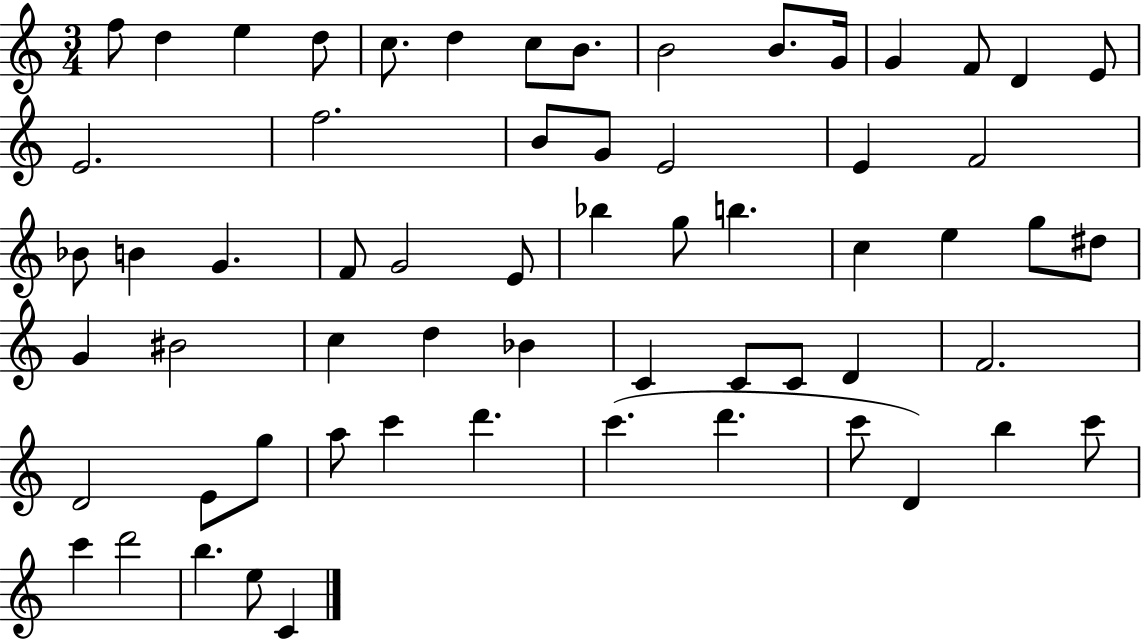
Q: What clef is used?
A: treble